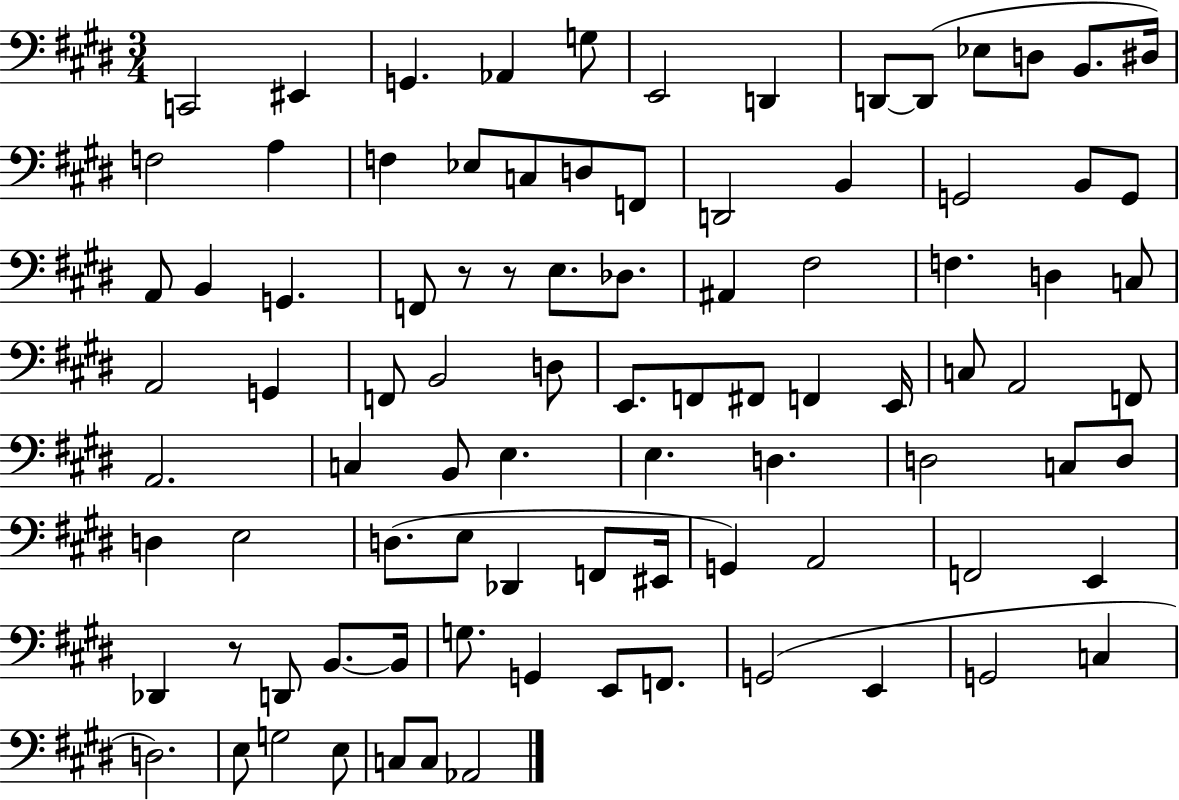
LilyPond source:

{
  \clef bass
  \numericTimeSignature
  \time 3/4
  \key e \major
  c,2 eis,4 | g,4. aes,4 g8 | e,2 d,4 | d,8~ d,8( ees8 d8 b,8. dis16) | \break f2 a4 | f4 ees8 c8 d8 f,8 | d,2 b,4 | g,2 b,8 g,8 | \break a,8 b,4 g,4. | f,8 r8 r8 e8. des8. | ais,4 fis2 | f4. d4 c8 | \break a,2 g,4 | f,8 b,2 d8 | e,8. f,8 fis,8 f,4 e,16 | c8 a,2 f,8 | \break a,2. | c4 b,8 e4. | e4. d4. | d2 c8 d8 | \break d4 e2 | d8.( e8 des,4 f,8 eis,16 | g,4) a,2 | f,2 e,4 | \break des,4 r8 d,8 b,8.~ b,16 | g8. g,4 e,8 f,8. | g,2( e,4 | g,2 c4 | \break d2.) | e8 g2 e8 | c8 c8 aes,2 | \bar "|."
}